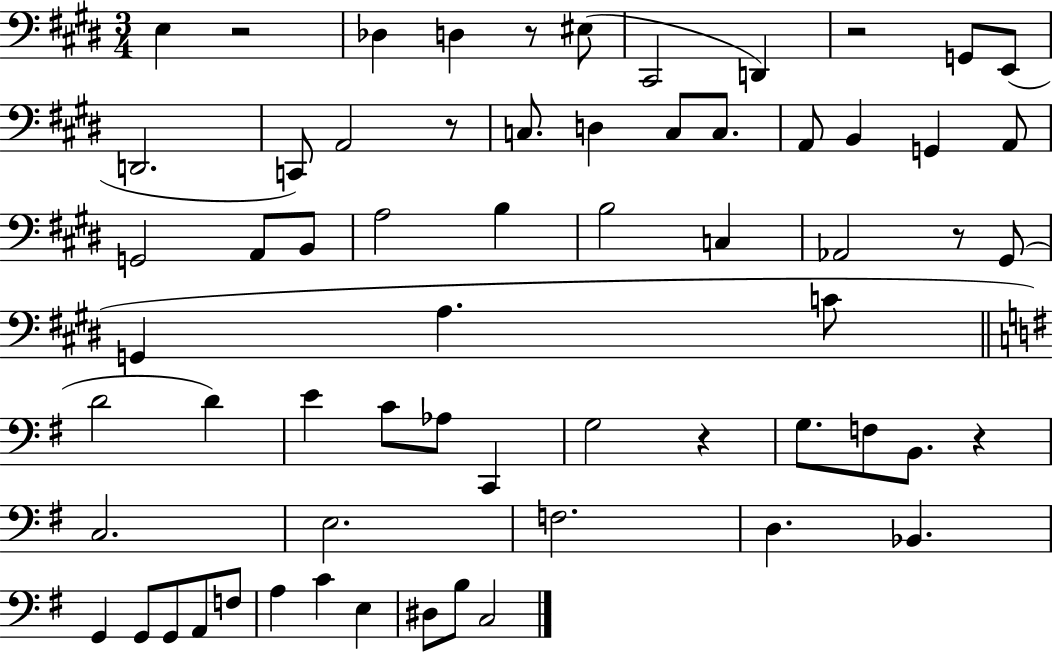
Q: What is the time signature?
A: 3/4